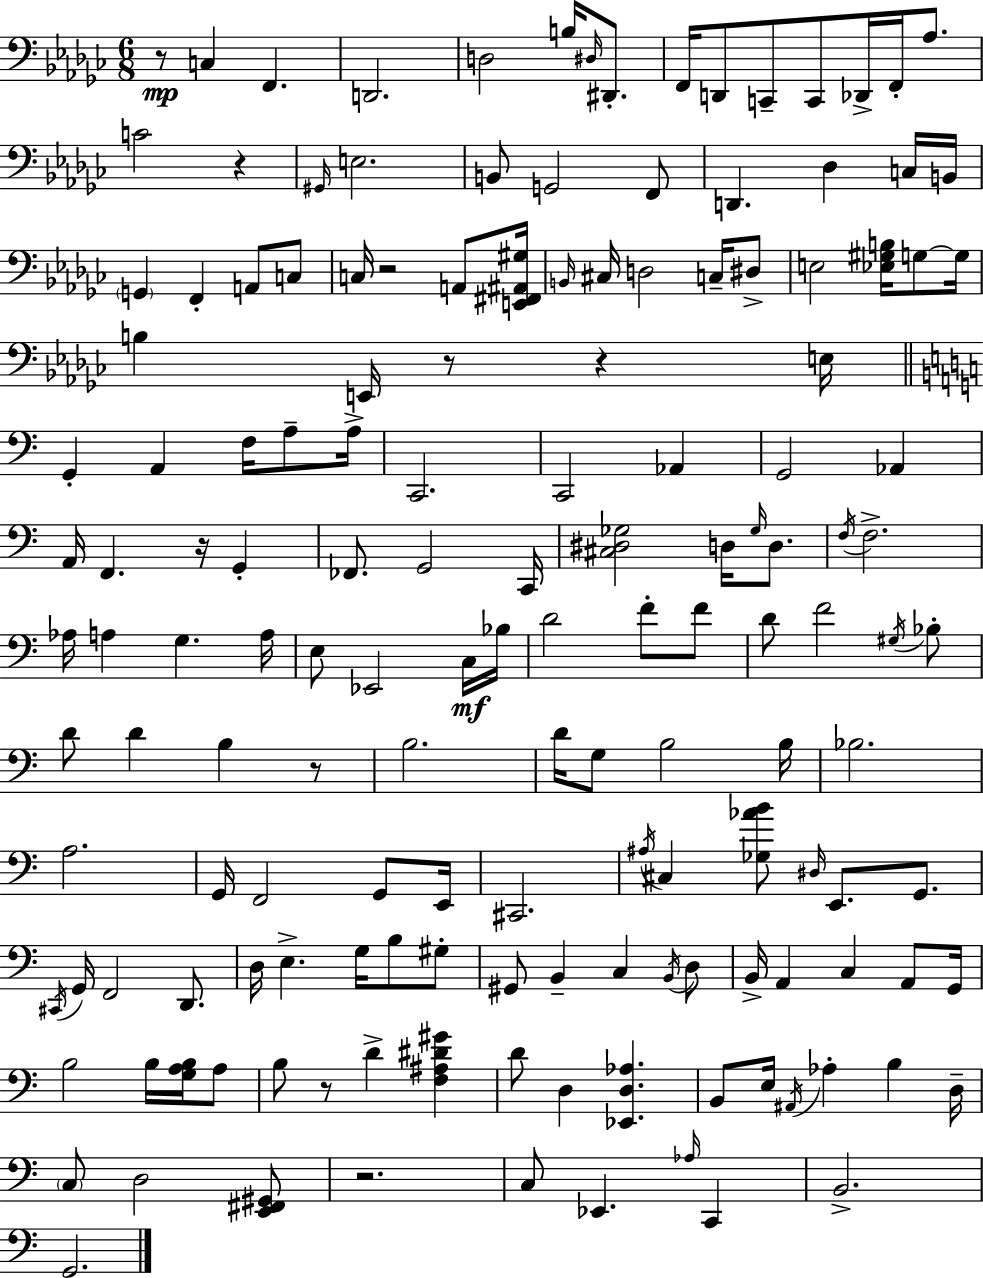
{
  \clef bass
  \numericTimeSignature
  \time 6/8
  \key ees \minor
  r8\mp c4 f,4. | d,2. | d2 b16 \grace { dis16 } dis,8.-. | f,16 d,8 c,8-- c,8 des,16-> f,16-. aes8. | \break c'2 r4 | \grace { gis,16 } e2. | b,8 g,2 f,8 | d,4. des4 c16 b,16 | \break \parenthesize g,4 f,4-. a,8 c8 | c16 r2 a,8 <e, fis, ais, gis>16 | \grace { b,16 } cis16 d2 c16-- dis8-> | e2 <ees gis b>16 g8~ g16 | \break b4 e,16 r8 r4 e16 | \bar "||" \break \key a \minor g,4-. a,4 f16 a8-- a16-> | c,2. | c,2 aes,4 | g,2 aes,4 | \break a,16 f,4. r16 g,4-. | fes,8. g,2 c,16 | <cis dis ges>2 d16 \grace { ges16 } d8. | \acciaccatura { f16 } f2.-> | \break aes16 a4 g4. a16 | e8 ees,2 c16\mf bes16 | d'2 f'8-. f'8 | d'8 f'2 \acciaccatura { gis16 } bes8-. | \break d'8 d'4 b4 r8 | b2. | d'16 g8 b2 b16 | bes2. | \break a2. | g,16 f,2 g,8 e,16 | cis,2. | \acciaccatura { ais16 } cis4 <ges aes' b'>8 \grace { dis16 } e,8. g,8. | \break \acciaccatura { cis,16 } g,16 f,2 d,8. | d16 e4.-> g16 b8 gis8-. | gis,8 b,4-- c4 \acciaccatura { b,16 } d8 | b,16-> a,4 c4 a,8 g,16 | \break b2 b16 <g a b>16 a8 | b8 r8 d'4-> <f ais dis' gis'>4 | d'8 d4 <ees, d aes>4. | b,8 e16 \acciaccatura { ais,16 } aes4-. b4 d16-- | \break \parenthesize c8 d2 <e, fis, gis,>8 | r2. | c8 ees,4. \grace { aes16 } c,4 | b,2.-> | \break g,2. | \bar "|."
}